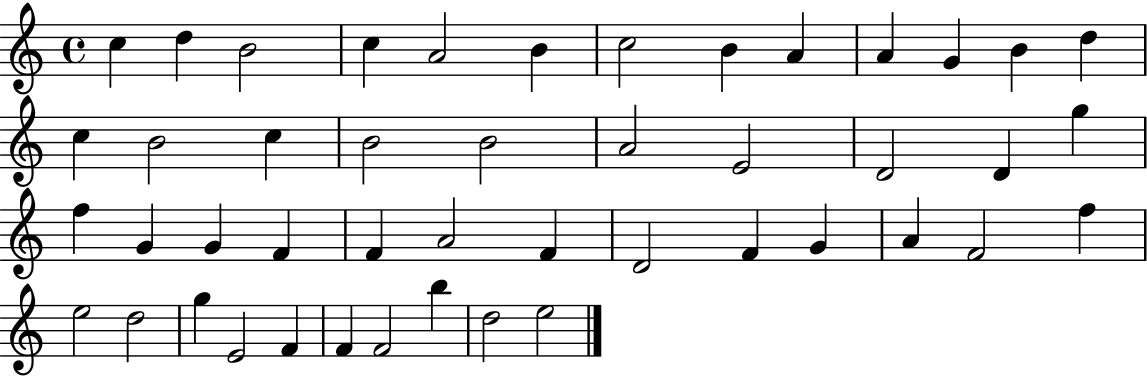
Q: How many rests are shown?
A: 0